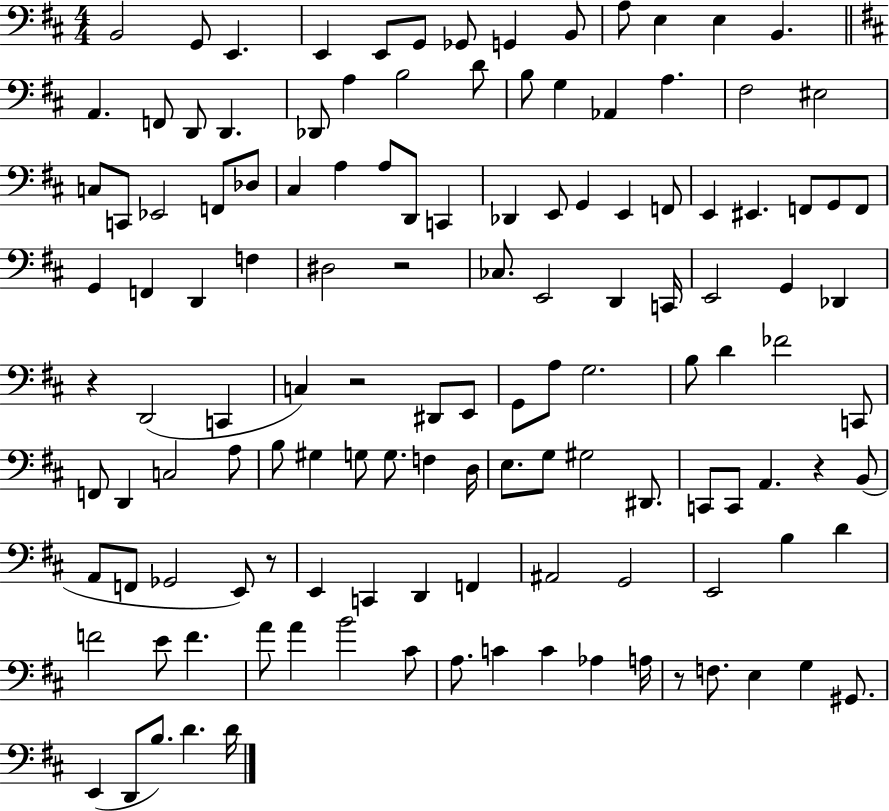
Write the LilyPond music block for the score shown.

{
  \clef bass
  \numericTimeSignature
  \time 4/4
  \key d \major
  b,2 g,8 e,4. | e,4 e,8 g,8 ges,8 g,4 b,8 | a8 e4 e4 b,4. | \bar "||" \break \key d \major a,4. f,8 d,8 d,4. | des,8 a4 b2 d'8 | b8 g4 aes,4 a4. | fis2 eis2 | \break c8 c,8 ees,2 f,8 des8 | cis4 a4 a8 d,8 c,4 | des,4 e,8 g,4 e,4 f,8 | e,4 eis,4. f,8 g,8 f,8 | \break g,4 f,4 d,4 f4 | dis2 r2 | ces8. e,2 d,4 c,16 | e,2 g,4 des,4 | \break r4 d,2( c,4 | c4) r2 dis,8 e,8 | g,8 a8 g2. | b8 d'4 fes'2 c,8 | \break f,8 d,4 c2 a8 | b8 gis4 g8 g8. f4 d16 | e8. g8 gis2 dis,8. | c,8 c,8 a,4. r4 b,8( | \break a,8 f,8 ges,2 e,8) r8 | e,4 c,4 d,4 f,4 | ais,2 g,2 | e,2 b4 d'4 | \break f'2 e'8 f'4. | a'8 a'4 b'2 cis'8 | a8. c'4 c'4 aes4 a16 | r8 f8. e4 g4 gis,8. | \break e,4( d,8 b8.) d'4. d'16 | \bar "|."
}